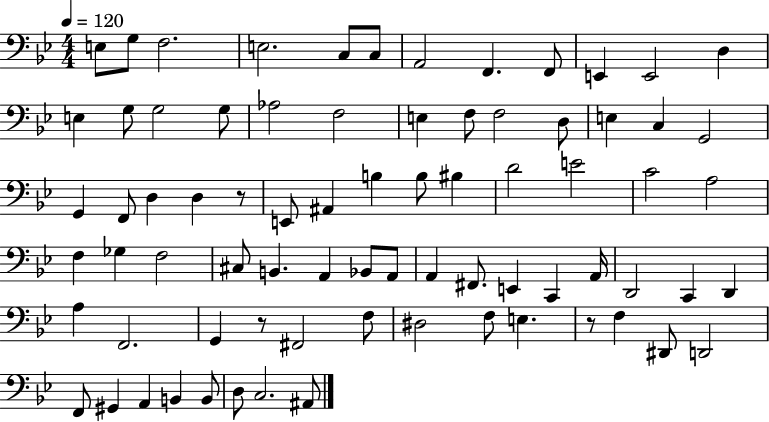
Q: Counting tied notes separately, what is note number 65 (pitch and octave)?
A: D2